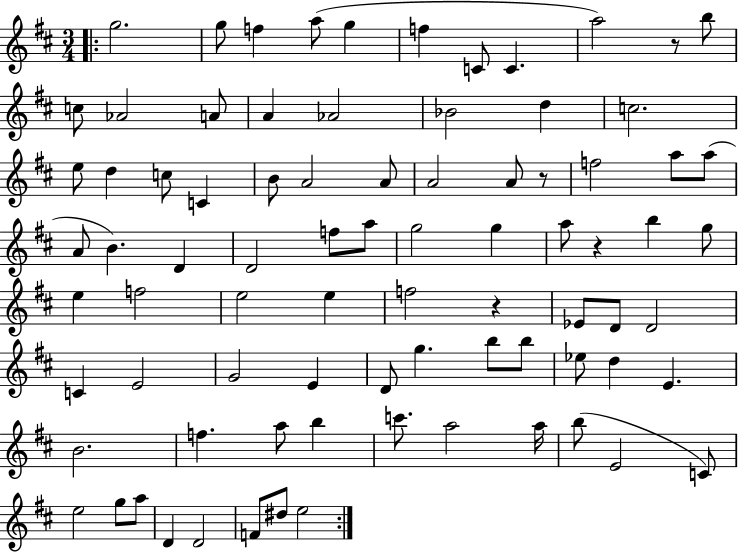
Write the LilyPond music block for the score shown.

{
  \clef treble
  \numericTimeSignature
  \time 3/4
  \key d \major
  \repeat volta 2 { \bar ".|:" g''2. | g''8 f''4 a''8( g''4 | f''4 c'8 c'4. | a''2) r8 b''8 | \break c''8 aes'2 a'8 | a'4 aes'2 | bes'2 d''4 | c''2. | \break e''8 d''4 c''8 c'4 | b'8 a'2 a'8 | a'2 a'8 r8 | f''2 a''8 a''8( | \break a'8 b'4.) d'4 | d'2 f''8 a''8 | g''2 g''4 | a''8 r4 b''4 g''8 | \break e''4 f''2 | e''2 e''4 | f''2 r4 | ees'8 d'8 d'2 | \break c'4 e'2 | g'2 e'4 | d'8 g''4. b''8 b''8 | ees''8 d''4 e'4. | \break b'2. | f''4. a''8 b''4 | c'''8. a''2 a''16 | b''8( e'2 c'8) | \break e''2 g''8 a''8 | d'4 d'2 | f'8 dis''8 e''2 | }
}